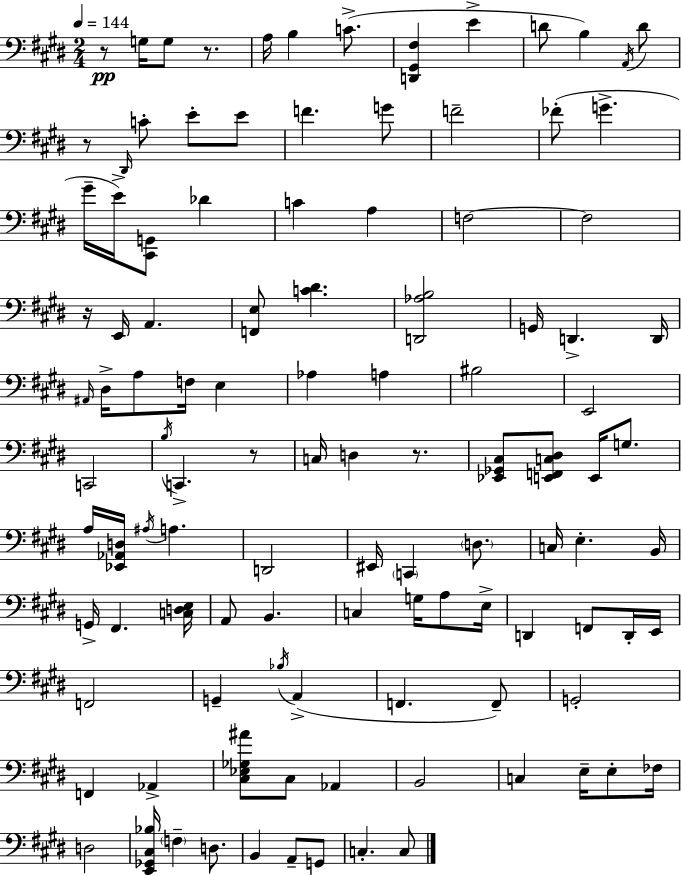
X:1
T:
M:2/4
L:1/8
Q:1/4=144
K:E clef=bass
!pp!z =G,/2 =G, z3/2 | A,/2 B,2 (!accent!=C3/2 | [=D,,G,,F,]2 !accent!E2 | =D B,2) {/A,,/2} =D |
z {D,,/2} .=C .E E | =F3 =G | !tenuto!=F4 | (._F !accent!=G3 |
!tenuto!G/2 !accent!E/2) [C,,=G,,] _D2 | =C2 A,2 | =F,4- | =F,4 |
z/2 E,,/2 A,,3 | [=F,,E,] [=CD]3 | [=D,,_A,B,]4 | =G,,/2 !accent!=D,,3 =D,,/2 |
{^A,,/2} !accent!D,/2 =A, =F,/2 E,2 | _A,2 =A,2 | ^B,4 | E,,4 |
=C,,4 | {/B,/2} !accent!=C,,3 z | =C,/2 =D,2 z3/2 | [_E,,_G,,C,] [=E,,=F,,=C,D,] =E,,/2 =G,3/2 |
A,/2 [_E,,_A,,=D,]/2 {/^A,/2} =A,3 | =D,,4 | ^E,,/2 =C,,2 =D,3/2 | =C,/2 .E,3 B,,/2 |
!accent!=G,,/2 F,,3 [=C,=D,E,]/2 | A,, B,,3 | =C,2 =G,/2 A, !accent!E,/2 | =D,,2 =F,, .=D,,/2 E,,/2 |
=F,,4 | !tenuto!=G,,2 {/_B,/2} (!accent!A,,2 | =F,,3 !tenuto!=F,,) | .=G,,4 |
=F,,2 !accent!_A,,2 | [C,_E,_G,^A] C, _A,,2 | B,,4 | =C,2 !tenuto!E,/2 .E, _F,/2 |
=D,4 | [E,,_G,,C,_B,]/2 !tenuto!=F,2 =D,3/2 | B,,2 !tenuto!A,, =G,, | .=C,3 =C, |]